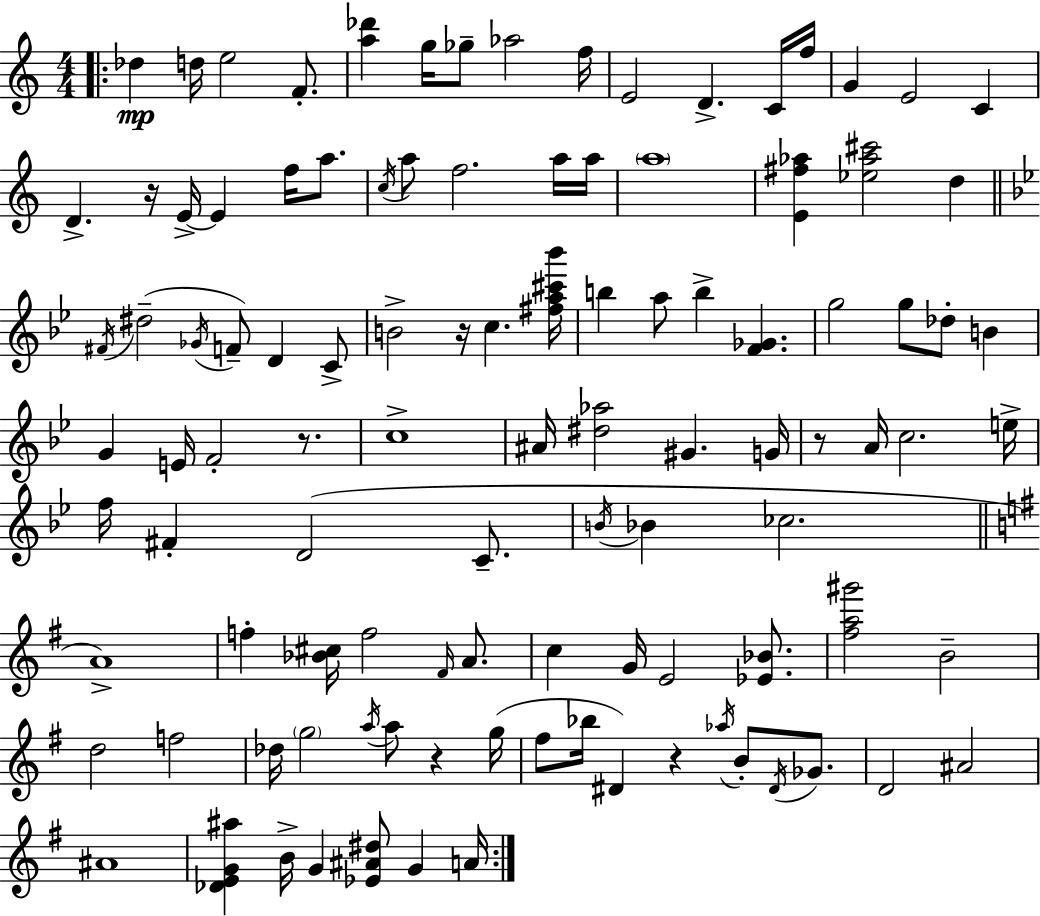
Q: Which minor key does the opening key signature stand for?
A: A minor